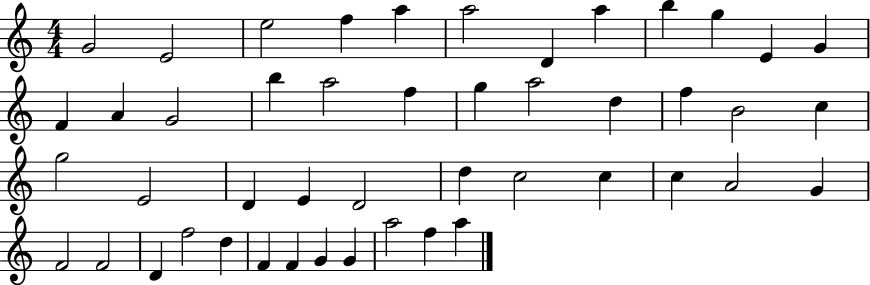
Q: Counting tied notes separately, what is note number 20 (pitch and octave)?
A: A5